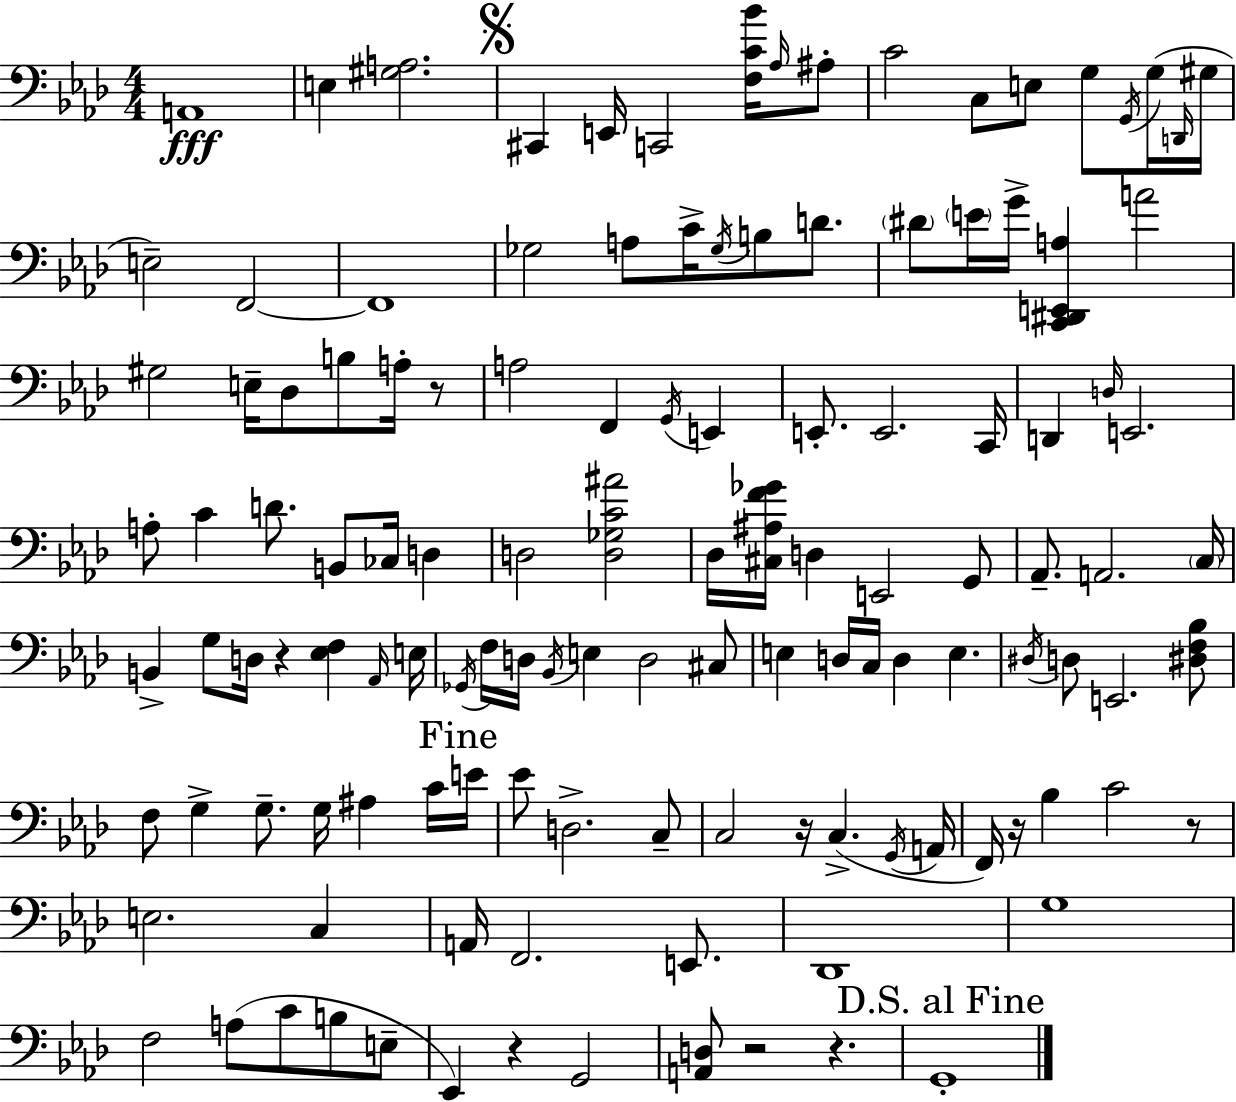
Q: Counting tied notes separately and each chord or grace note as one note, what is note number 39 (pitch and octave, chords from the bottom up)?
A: G2